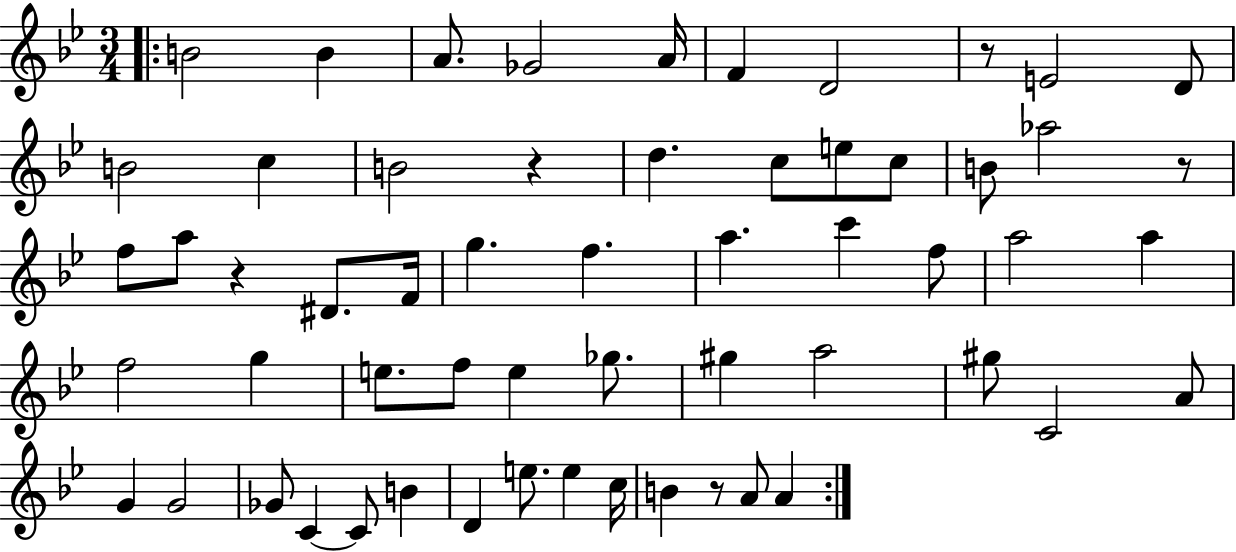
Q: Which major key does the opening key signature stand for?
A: Bb major